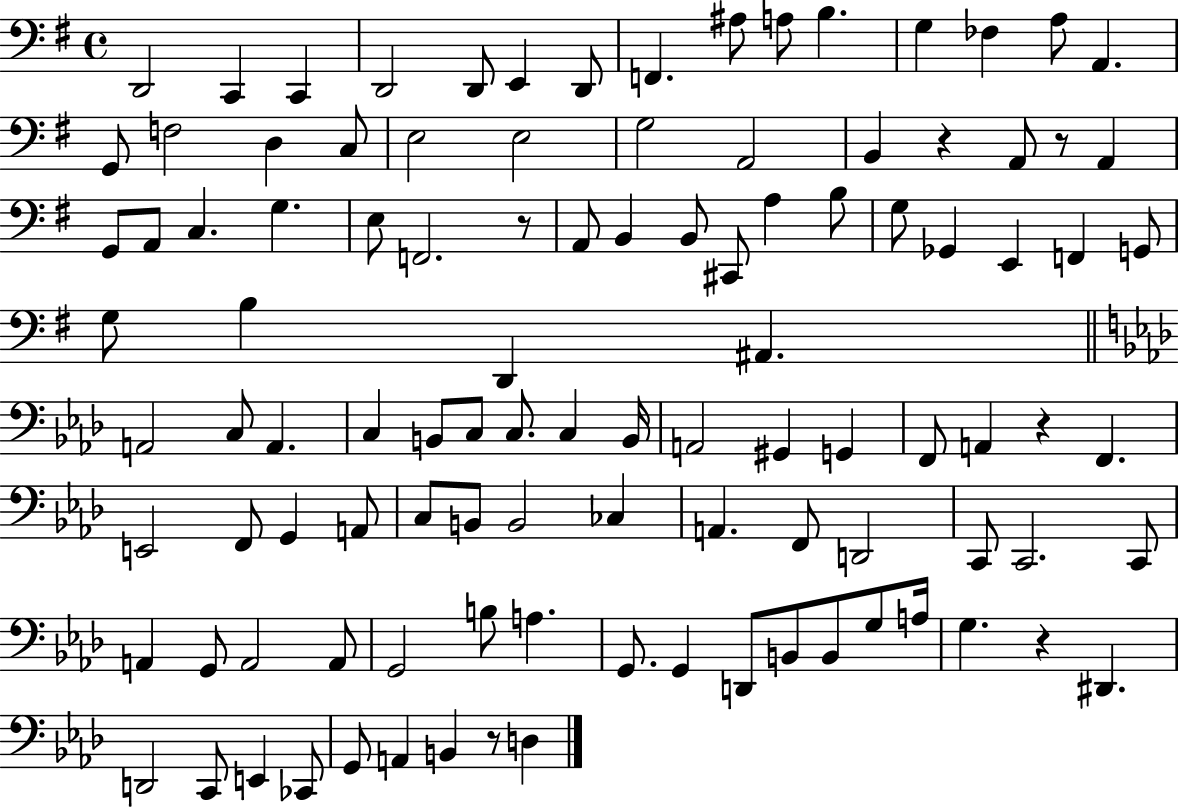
D2/h C2/q C2/q D2/h D2/e E2/q D2/e F2/q. A#3/e A3/e B3/q. G3/q Fb3/q A3/e A2/q. G2/e F3/h D3/q C3/e E3/h E3/h G3/h A2/h B2/q R/q A2/e R/e A2/q G2/e A2/e C3/q. G3/q. E3/e F2/h. R/e A2/e B2/q B2/e C#2/e A3/q B3/e G3/e Gb2/q E2/q F2/q G2/e G3/e B3/q D2/q A#2/q. A2/h C3/e A2/q. C3/q B2/e C3/e C3/e. C3/q B2/s A2/h G#2/q G2/q F2/e A2/q R/q F2/q. E2/h F2/e G2/q A2/e C3/e B2/e B2/h Cb3/q A2/q. F2/e D2/h C2/e C2/h. C2/e A2/q G2/e A2/h A2/e G2/h B3/e A3/q. G2/e. G2/q D2/e B2/e B2/e G3/e A3/s G3/q. R/q D#2/q. D2/h C2/e E2/q Cb2/e G2/e A2/q B2/q R/e D3/q